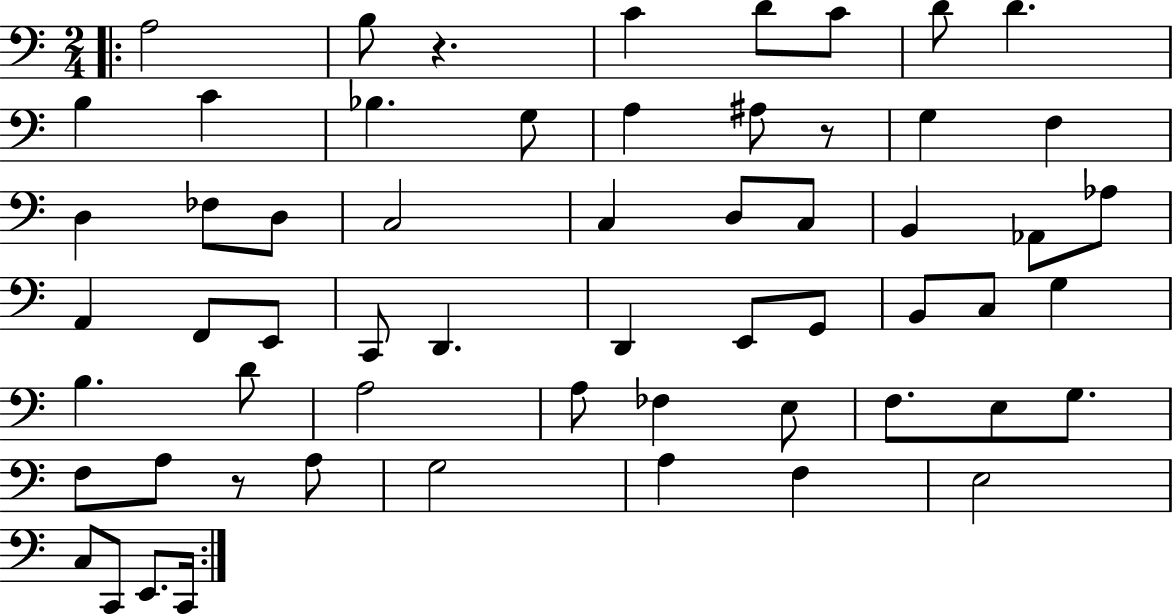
X:1
T:
M:2/4
L:1/8
K:C clef=bass
|: A,4 | B, z3 | C2 D C | D D3 |
B,2 C2 | _B,3 G, | A,2 ^A, z | G,2 F,2 |
D,2 _F, D, | C,4 | C,2 D, C, | B,,2 _A,, _A, |
A,,2 F,, E,, | C,, D,,3 | D,,2 E,, G,, | B,, C, G,2 |
B,3 D | A,4 | A, _F,2 E, | F,3/2 E, G,3/2 |
F, A, z A, | G,4 | A,2 F,2 | E,4 |
C, C,, E,,3/2 C,,/2 :|